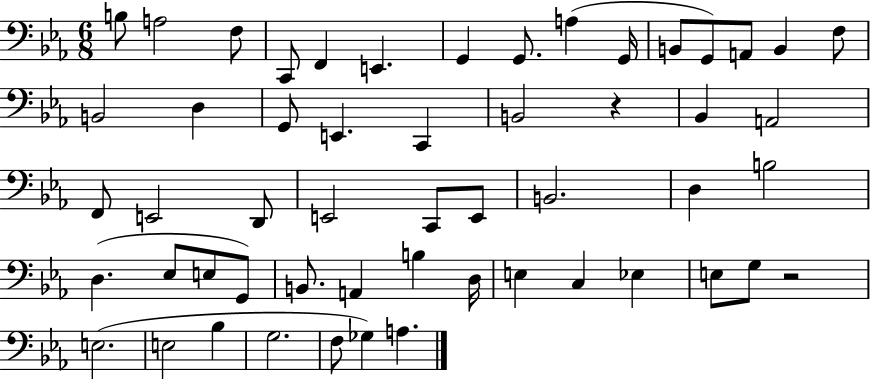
{
  \clef bass
  \numericTimeSignature
  \time 6/8
  \key ees \major
  b8 a2 f8 | c,8 f,4 e,4. | g,4 g,8. a4( g,16 | b,8 g,8) a,8 b,4 f8 | \break b,2 d4 | g,8 e,4. c,4 | b,2 r4 | bes,4 a,2 | \break f,8 e,2 d,8 | e,2 c,8 e,8 | b,2. | d4 b2 | \break d4.( ees8 e8 g,8) | b,8. a,4 b4 d16 | e4 c4 ees4 | e8 g8 r2 | \break e2.( | e2 bes4 | g2. | f8 ges4) a4. | \break \bar "|."
}